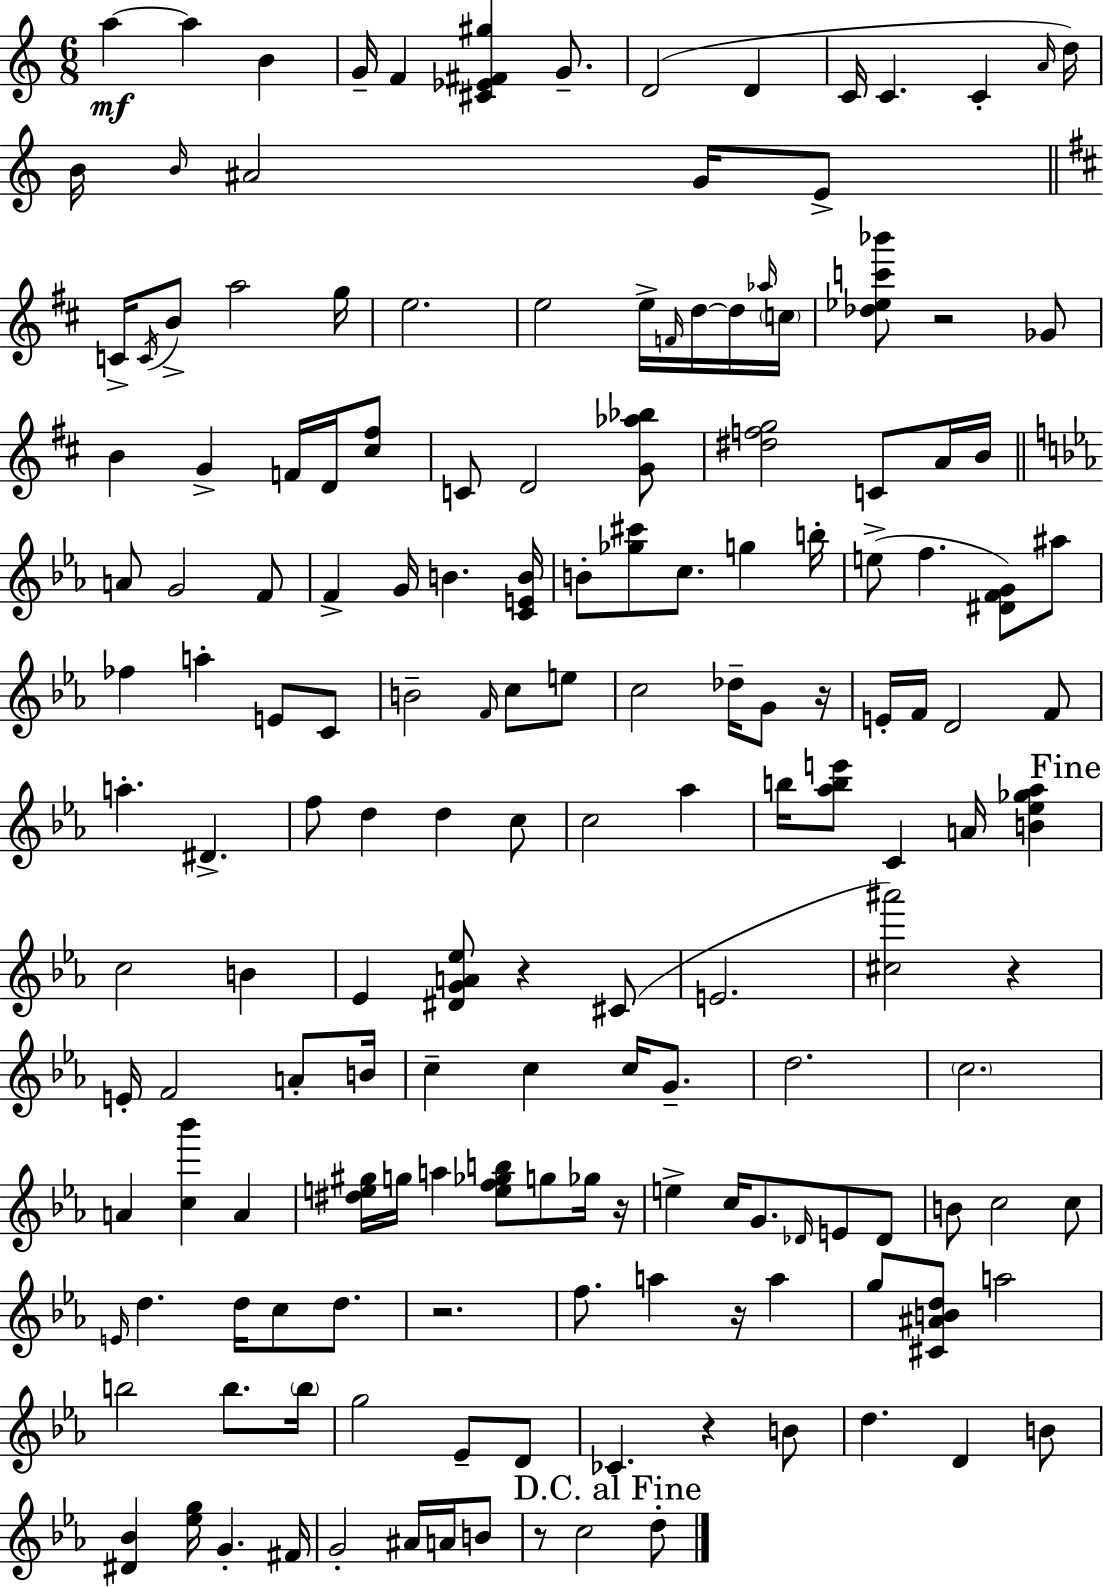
A5/q A5/q B4/q G4/s F4/q [C#4,Eb4,F#4,G#5]/q G4/e. D4/h D4/q C4/s C4/q. C4/q {A4/s} D5/s B4/s {B4/s} A#4/h G4/s E4/e C4/s {C4/s} B4/e A5/h G5/s E5/h. E5/h E5/s {F4/s} D5/s D5/s {Ab5/s} C5/s [Db5,Eb5,C6,Bb6]/e R/h Gb4/e B4/q G4/q F4/s D4/s [C#5,F#5]/e C4/e D4/h [G4,Ab5,Bb5]/e [D#5,F5,G5]/h C4/e A4/s B4/s A4/e G4/h F4/e F4/q G4/s B4/q. [C4,E4,B4]/s B4/e [Gb5,C#6]/e C5/e. G5/q B5/s E5/e F5/q. [D#4,F4,G4]/e A#5/e Fb5/q A5/q E4/e C4/e B4/h {F4/s} C5/e E5/e C5/h Db5/s G4/e R/s E4/s F4/s D4/h F4/e A5/q. D#4/q. F5/e D5/q D5/q C5/e C5/h Ab5/q B5/s [Ab5,B5,E6]/e C4/q A4/s [B4,Eb5,Gb5,Ab5]/q C5/h B4/q Eb4/q [D#4,G4,A4,Eb5]/e R/q C#4/e E4/h. [C#5,A#6]/h R/q E4/s F4/h A4/e B4/s C5/q C5/q C5/s G4/e. D5/h. C5/h. A4/q [C5,Bb6]/q A4/q [D#5,E5,G#5]/s G5/s A5/q [E5,F5,Gb5,B5]/e G5/e Gb5/s R/s E5/q C5/s G4/e. {Db4/s} E4/e Db4/e B4/e C5/h C5/e {E4/s} D5/q. D5/s C5/e D5/e. R/h. F5/e. A5/q R/s A5/q G5/e [C#4,A#4,B4,D5]/e A5/h B5/h B5/e. B5/s G5/h Eb4/e D4/e Cb4/q. R/q B4/e D5/q. D4/q B4/e [D#4,Bb4]/q [Eb5,G5]/s G4/q. F#4/s G4/h A#4/s A4/s B4/e R/e C5/h D5/e